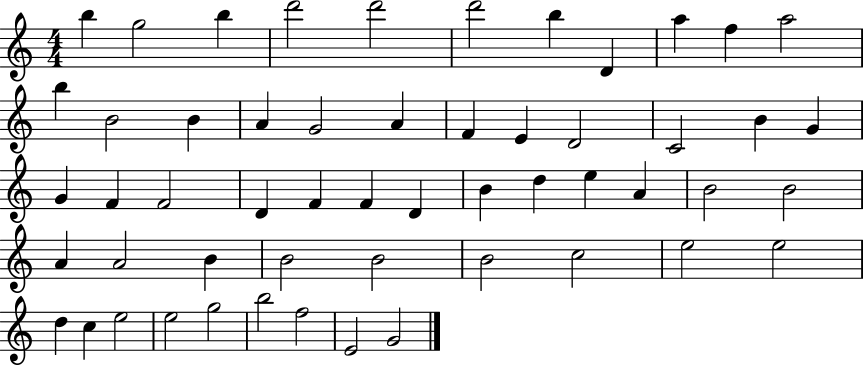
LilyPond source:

{
  \clef treble
  \numericTimeSignature
  \time 4/4
  \key c \major
  b''4 g''2 b''4 | d'''2 d'''2 | d'''2 b''4 d'4 | a''4 f''4 a''2 | \break b''4 b'2 b'4 | a'4 g'2 a'4 | f'4 e'4 d'2 | c'2 b'4 g'4 | \break g'4 f'4 f'2 | d'4 f'4 f'4 d'4 | b'4 d''4 e''4 a'4 | b'2 b'2 | \break a'4 a'2 b'4 | b'2 b'2 | b'2 c''2 | e''2 e''2 | \break d''4 c''4 e''2 | e''2 g''2 | b''2 f''2 | e'2 g'2 | \break \bar "|."
}